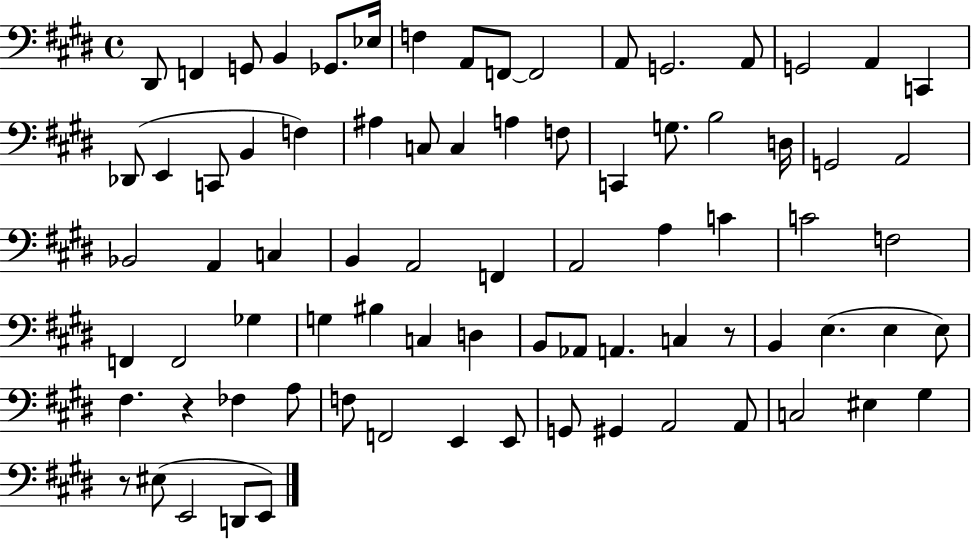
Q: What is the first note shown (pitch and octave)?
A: D#2